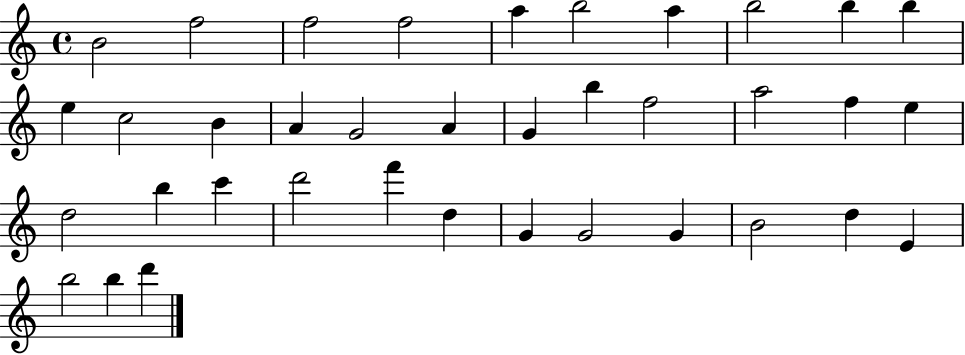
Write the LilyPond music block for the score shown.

{
  \clef treble
  \time 4/4
  \defaultTimeSignature
  \key c \major
  b'2 f''2 | f''2 f''2 | a''4 b''2 a''4 | b''2 b''4 b''4 | \break e''4 c''2 b'4 | a'4 g'2 a'4 | g'4 b''4 f''2 | a''2 f''4 e''4 | \break d''2 b''4 c'''4 | d'''2 f'''4 d''4 | g'4 g'2 g'4 | b'2 d''4 e'4 | \break b''2 b''4 d'''4 | \bar "|."
}